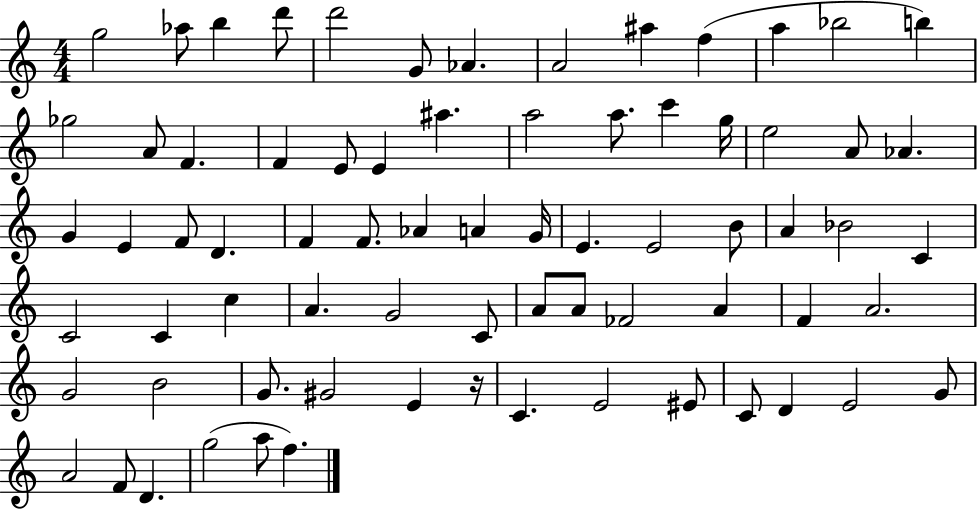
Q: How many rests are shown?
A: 1